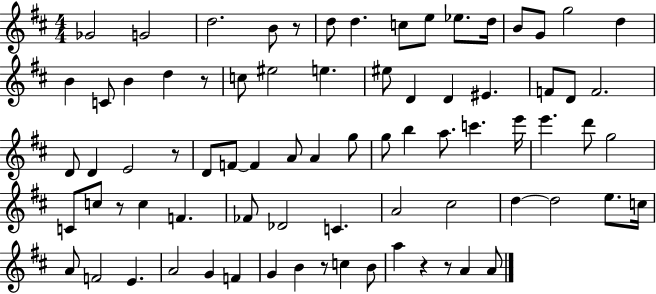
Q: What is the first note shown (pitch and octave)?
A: Gb4